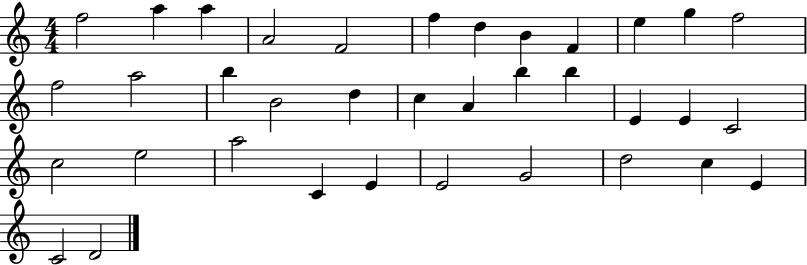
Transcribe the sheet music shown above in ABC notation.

X:1
T:
M:4/4
L:1/8
K:C
f4 a2 a2 | A4 F4 | f2 d2 B2 F2 | e2 g2 f4 |
f4 a4 | b2 B4 d2 | c2 A2 b2 b2 | E2 E2 C4 |
c4 e4 | a4 C2 E2 | E4 G4 | d4 c2 E2 |
C4 D4 |]